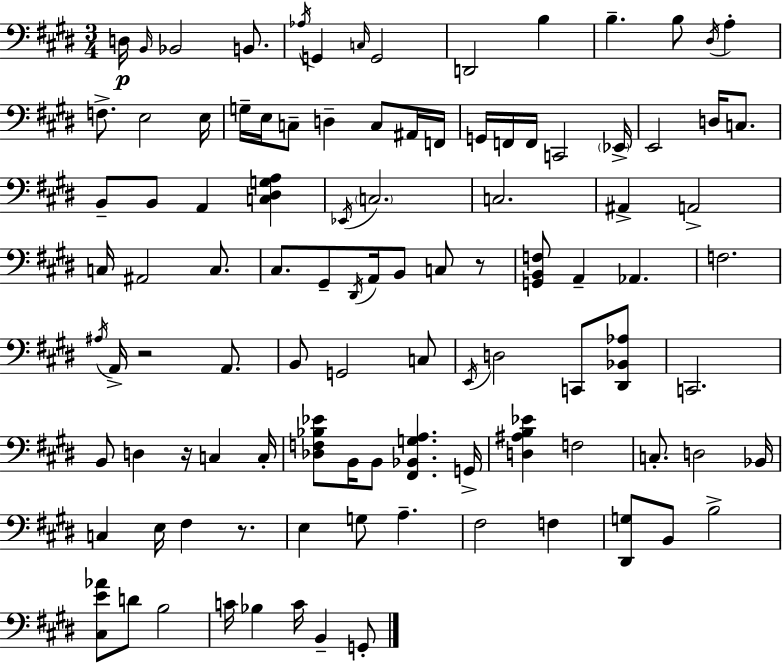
X:1
T:
M:3/4
L:1/8
K:E clef=bass
!p!=D,/2 {B,,/2} _B,,4 =B,,3/2 | {/_A,/2} =G,,2 {=C,/2} =G,,4 | =D,,4 B,2 | !tenuto!B,3 B, {/D,/2} .A,2 |
!accent!=F,3/2 E,4 E,/2 | !tenuto!=G,/2 E,/2 !tenuto!=C, !tenuto!=D,2 =C, ^A,,/2 =F,,/2 | =G,,/2 =F,,/2 =F,,/2 =C,,4 !accent!_E,,/2 | E,,4 =D,/2 =C,3/2 |
!tenuto!B,, B,, A,,2 [=C,D,=G,A,]2 | {/_E,,/2} =C,6 | =C,6 | !accent!^A,,2 !accent!=A,,4 |
=C,/2 ^A,,4 =C,3/2 | C,3/2 !tenuto!G,, {/D,,/2} A,,/2 B,, =C, z | [=G,,B,,=F,] !tenuto!A,,2 _A,,3 | =F,6 |
{/^A,/2} !accent!=A,,/2 z4 =A,,3/2 | B,, =G,,4 =C, | {/E,,/2} =D,4 =C,, [^D,,_B,,_A,] | =C,,6 |
B,, =D,2 z/2 =C,2 .=C,/2 | [_D,=F,_B,_E] =B,,/2 =B,, [^F,,_B,,=G,A,]3 !accent!=G,,/2 | [=D,^A,B,_E]2 =F,4 | .=C,3/2 =D,4 _B,,/2 |
=C,2 E,/2 F,2 z3/2 | E,2 =G, !tenuto!A,3 | F,4 =F,2 | [D,,=G,] B,, !accent!B,4 |
[C,E_A] =D B,4 | =C/2 _B,2 =C/2 !tenuto!=B,,2 .=G,, |]